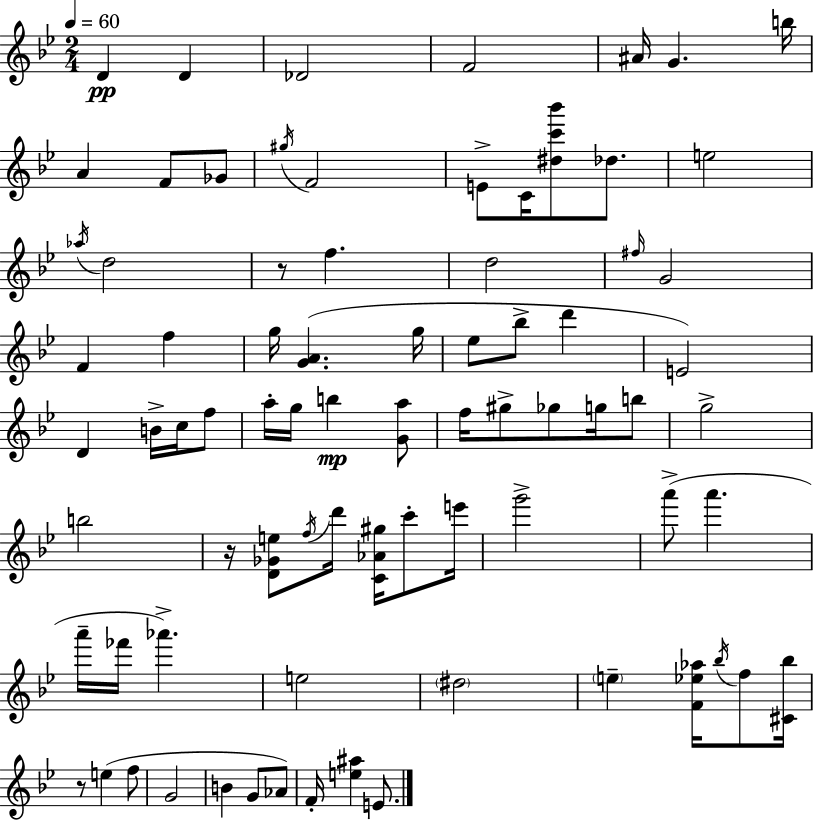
{
  \clef treble
  \numericTimeSignature
  \time 2/4
  \key g \minor
  \tempo 4 = 60
  d'4\pp d'4 | des'2 | f'2 | ais'16 g'4. b''16 | \break a'4 f'8 ges'8 | \acciaccatura { gis''16 } f'2 | e'8-> c'16 <dis'' c''' bes'''>8 des''8. | e''2 | \break \acciaccatura { aes''16 } d''2 | r8 f''4. | d''2 | \grace { fis''16 } g'2 | \break f'4 f''4 | g''16 <g' a'>4.( g''16 | ees''8 bes''8-> d'''4 | e'2) | \break d'4 b'16-> c''16 f''8 | a''16-. g''16 b''4\mp <g' a''>8 | f''16 gis''8-> ges''8 g''16 b''8 | g''2-> | \break b''2 | r16 <d' ges' e''>8 \acciaccatura { f''16 } d'''16 <c' aes' gis''>16 c'''8-. e'''16 | g'''2-> | a'''8->( a'''4. | \break a'''16-- fes'''16 aes'''4.->) | e''2 | \parenthesize dis''2 | \parenthesize e''4-- <f' ees'' aes''>16 \acciaccatura { bes''16 } f''8 <cis' bes''>16 | \break r8 e''4( f''8 | g'2 | b'4 g'8 aes'8) | f'16-. <e'' ais''>4 e'8. | \break \bar "|."
}